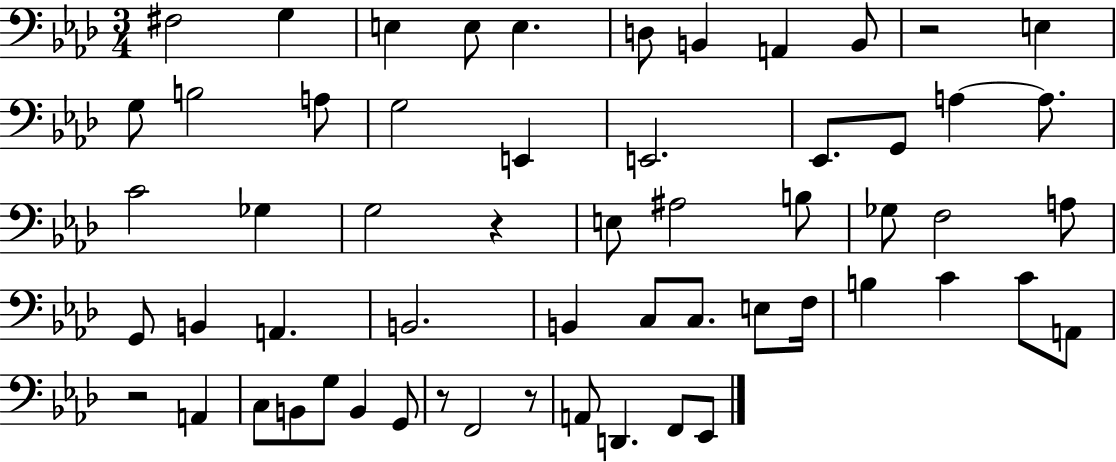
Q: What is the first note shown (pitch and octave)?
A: F#3